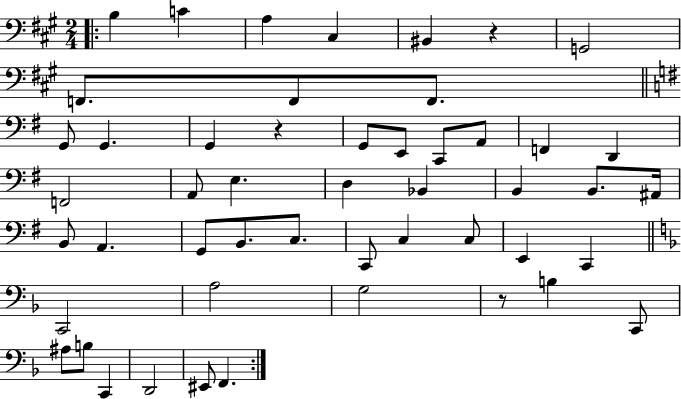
B3/q C4/q A3/q C#3/q B#2/q R/q G2/h F2/e. F2/e F2/e. G2/e G2/q. G2/q R/q G2/e E2/e C2/e A2/e F2/q D2/q F2/h A2/e E3/q. D3/q Bb2/q B2/q B2/e. A#2/s B2/e A2/q. G2/e B2/e. C3/e. C2/e C3/q C3/e E2/q C2/q C2/h A3/h G3/h R/e B3/q C2/e A#3/e B3/e C2/q D2/h E#2/e F2/q.